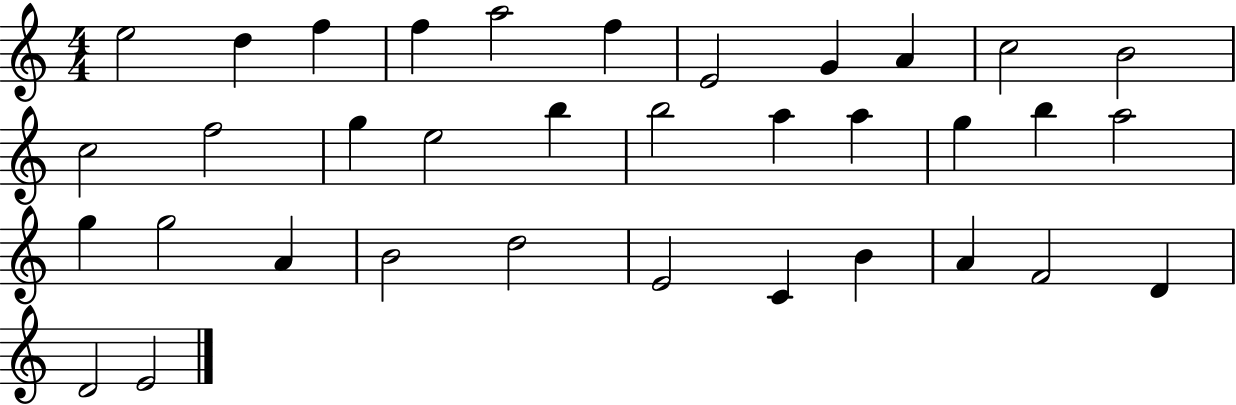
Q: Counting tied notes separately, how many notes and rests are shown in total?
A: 35